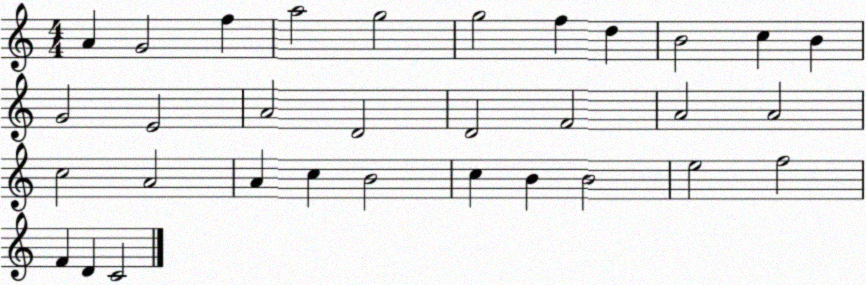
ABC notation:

X:1
T:
M:4/4
L:1/8
K:C
A2 G4 f2 | a4 g4 | g4 f2 d2 | B4 c2 B2 |
G4 E4 | A4 D4 | D4 F4 | A4 A4 |
c4 A4 | A2 c2 B4 | c2 B2 B4 | e4 f4 |
F2 D2 C4 |]